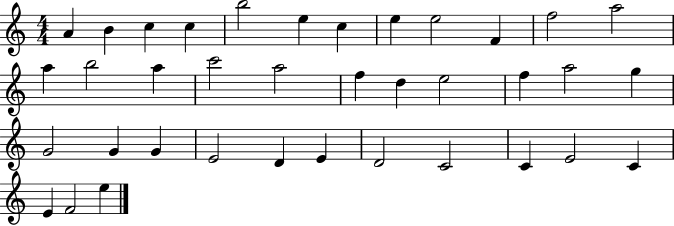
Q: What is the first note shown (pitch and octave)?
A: A4